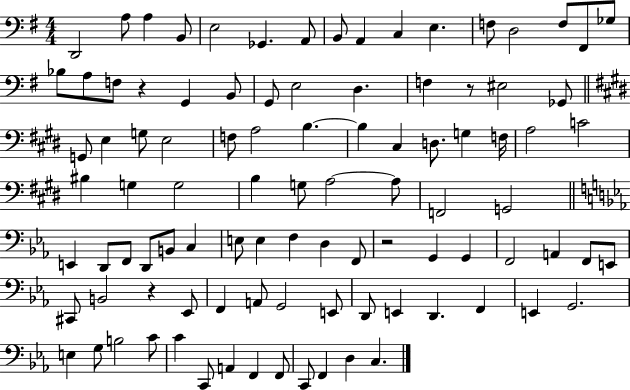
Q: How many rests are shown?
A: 4